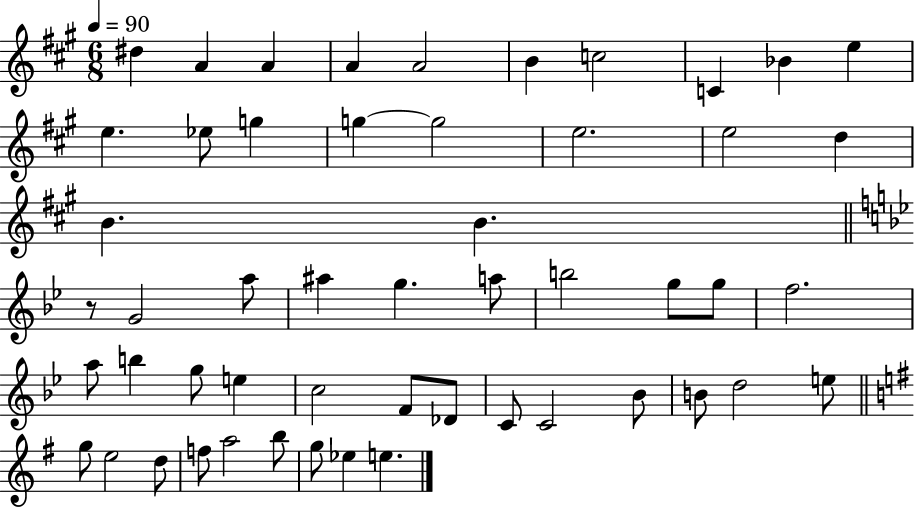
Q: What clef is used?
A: treble